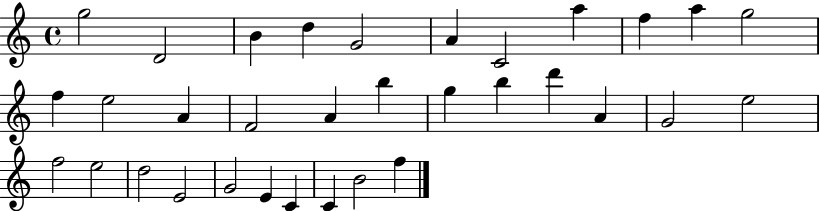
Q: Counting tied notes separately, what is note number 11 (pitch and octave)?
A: G5